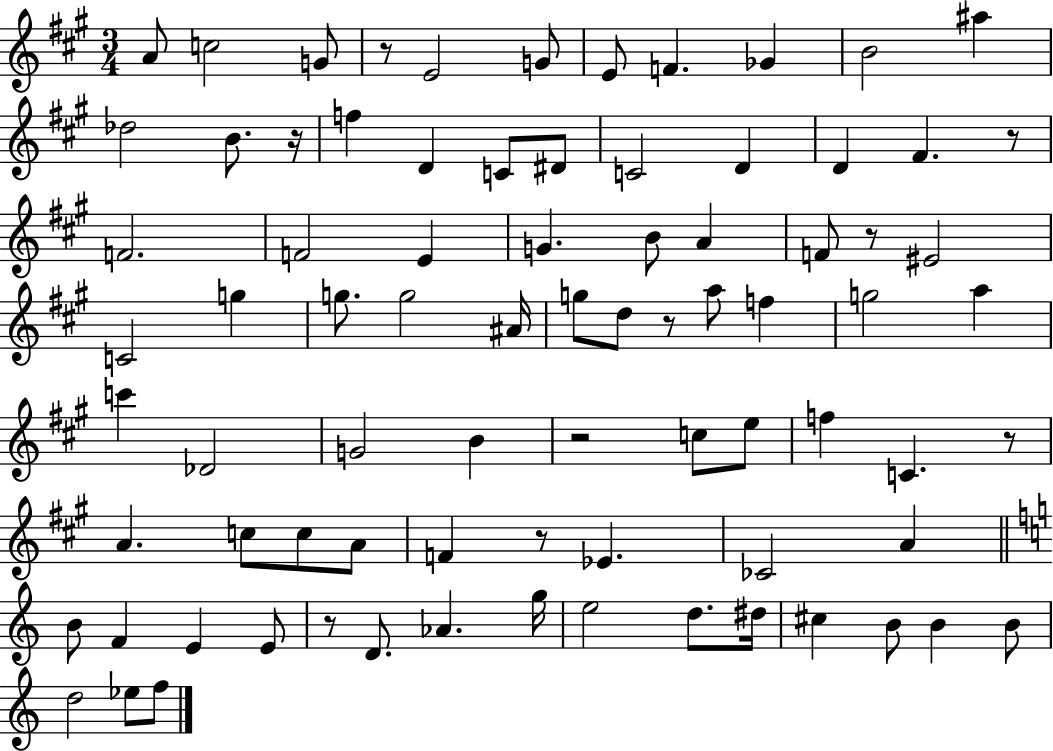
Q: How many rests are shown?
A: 9